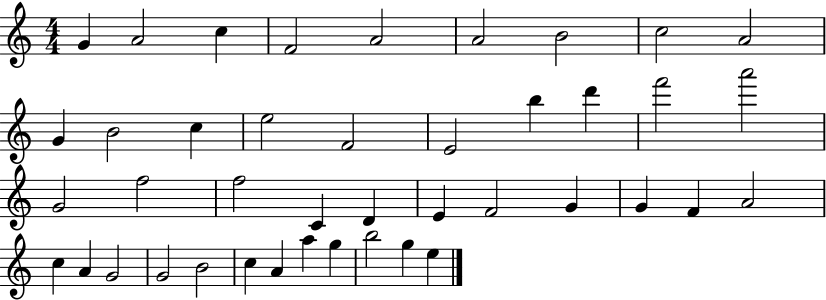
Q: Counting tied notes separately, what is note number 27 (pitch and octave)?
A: G4